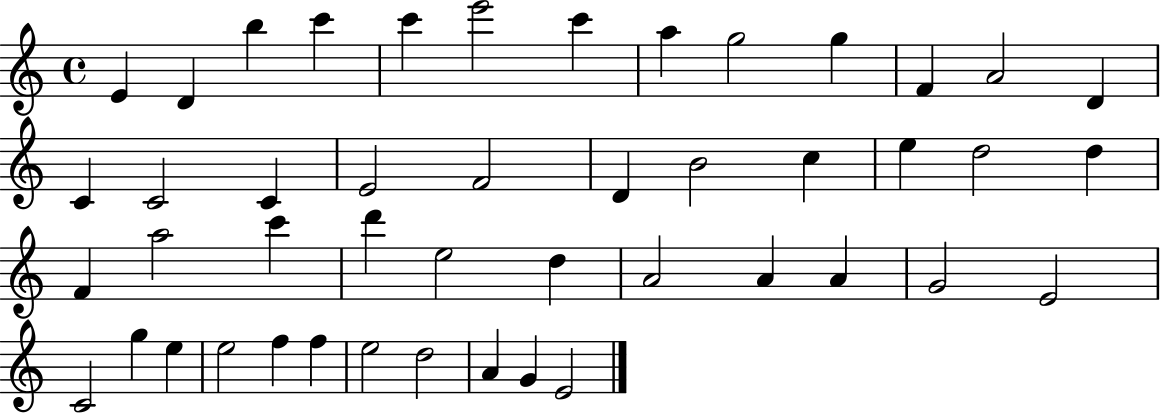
E4/q D4/q B5/q C6/q C6/q E6/h C6/q A5/q G5/h G5/q F4/q A4/h D4/q C4/q C4/h C4/q E4/h F4/h D4/q B4/h C5/q E5/q D5/h D5/q F4/q A5/h C6/q D6/q E5/h D5/q A4/h A4/q A4/q G4/h E4/h C4/h G5/q E5/q E5/h F5/q F5/q E5/h D5/h A4/q G4/q E4/h